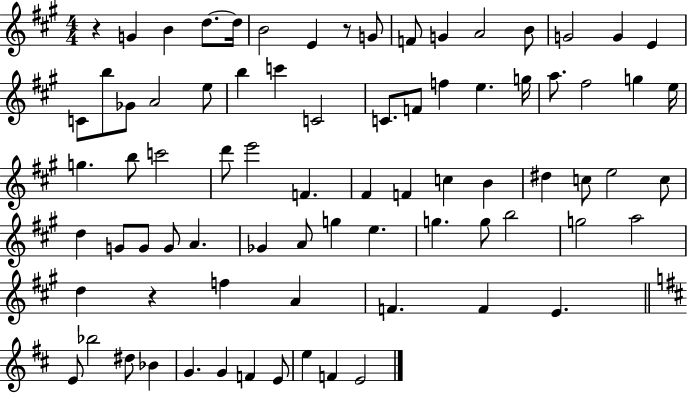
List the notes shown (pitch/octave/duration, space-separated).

R/q G4/q B4/q D5/e. D5/s B4/h E4/q R/e G4/e F4/e G4/q A4/h B4/e G4/h G4/q E4/q C4/e B5/e Gb4/e A4/h E5/e B5/q C6/q C4/h C4/e. F4/e F5/q E5/q. G5/s A5/e. F#5/h G5/q E5/s G5/q. B5/e C6/h D6/e E6/h F4/q. F#4/q F4/q C5/q B4/q D#5/q C5/e E5/h C5/e D5/q G4/e G4/e G4/e A4/q. Gb4/q A4/e G5/q E5/q. G5/q. G5/e B5/h G5/h A5/h D5/q R/q F5/q A4/q F4/q. F4/q E4/q. E4/e Bb5/h D#5/e Bb4/q G4/q. G4/q F4/q E4/e E5/q F4/q E4/h